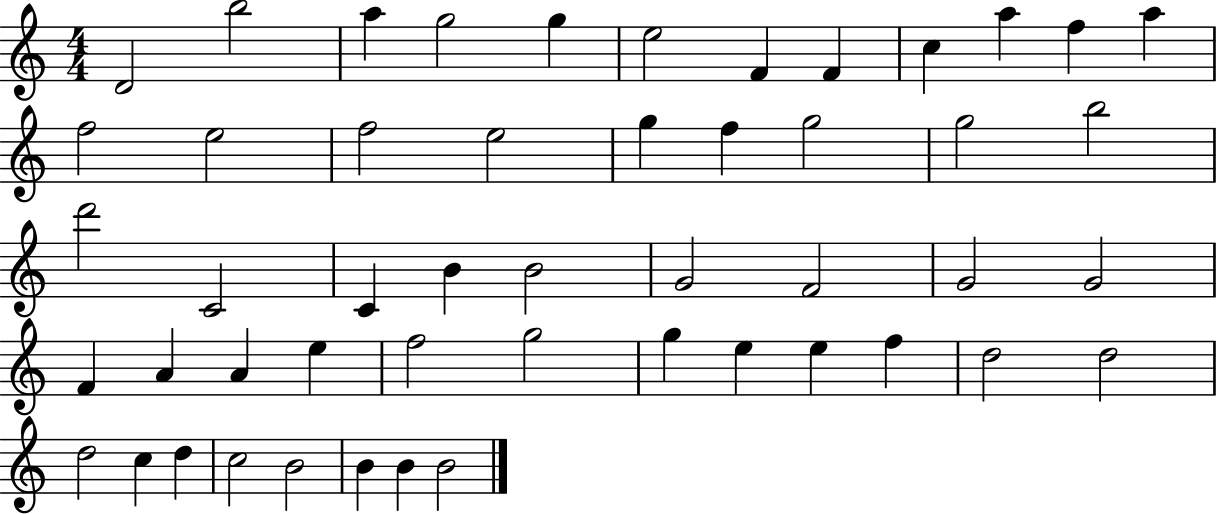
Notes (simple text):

D4/h B5/h A5/q G5/h G5/q E5/h F4/q F4/q C5/q A5/q F5/q A5/q F5/h E5/h F5/h E5/h G5/q F5/q G5/h G5/h B5/h D6/h C4/h C4/q B4/q B4/h G4/h F4/h G4/h G4/h F4/q A4/q A4/q E5/q F5/h G5/h G5/q E5/q E5/q F5/q D5/h D5/h D5/h C5/q D5/q C5/h B4/h B4/q B4/q B4/h